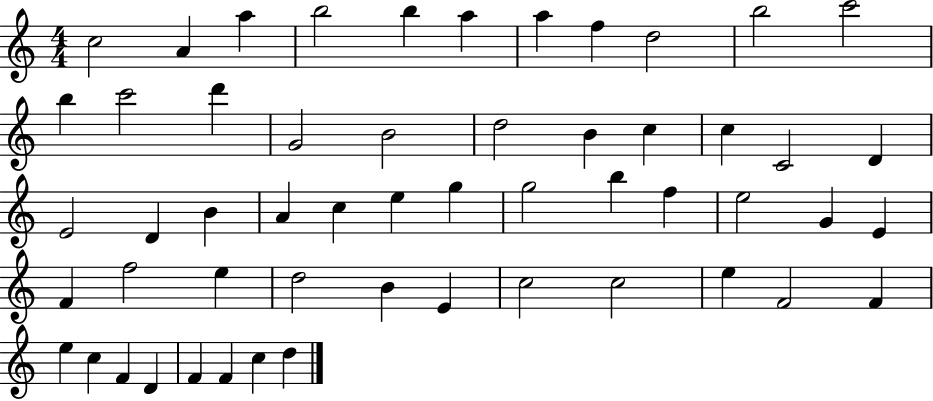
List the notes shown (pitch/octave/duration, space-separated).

C5/h A4/q A5/q B5/h B5/q A5/q A5/q F5/q D5/h B5/h C6/h B5/q C6/h D6/q G4/h B4/h D5/h B4/q C5/q C5/q C4/h D4/q E4/h D4/q B4/q A4/q C5/q E5/q G5/q G5/h B5/q F5/q E5/h G4/q E4/q F4/q F5/h E5/q D5/h B4/q E4/q C5/h C5/h E5/q F4/h F4/q E5/q C5/q F4/q D4/q F4/q F4/q C5/q D5/q